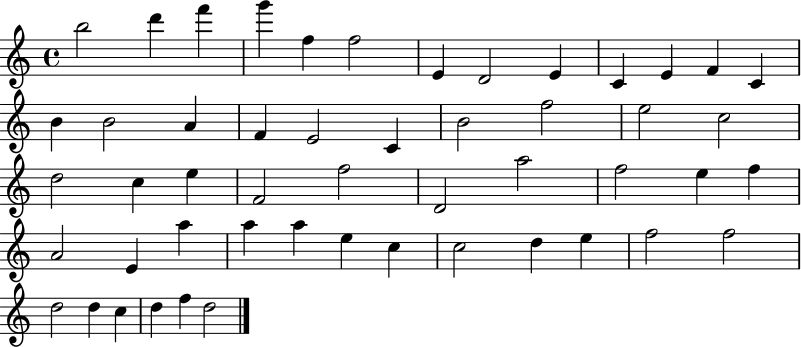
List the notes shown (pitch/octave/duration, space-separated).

B5/h D6/q F6/q G6/q F5/q F5/h E4/q D4/h E4/q C4/q E4/q F4/q C4/q B4/q B4/h A4/q F4/q E4/h C4/q B4/h F5/h E5/h C5/h D5/h C5/q E5/q F4/h F5/h D4/h A5/h F5/h E5/q F5/q A4/h E4/q A5/q A5/q A5/q E5/q C5/q C5/h D5/q E5/q F5/h F5/h D5/h D5/q C5/q D5/q F5/q D5/h